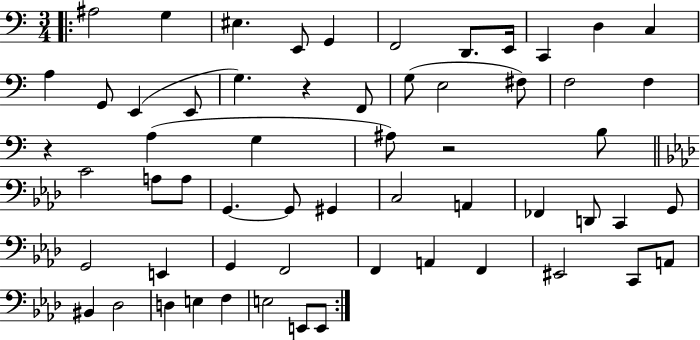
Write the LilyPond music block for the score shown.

{
  \clef bass
  \numericTimeSignature
  \time 3/4
  \key c \major
  \repeat volta 2 { \bar ".|:" ais2 g4 | eis4. e,8 g,4 | f,2 d,8. e,16 | c,4 d4 c4 | \break a4 g,8 e,4( e,8 | g4.) r4 f,8 | g8( e2 fis8) | f2 f4 | \break r4 a4( g4 | ais8) r2 b8 | \bar "||" \break \key aes \major c'2 a8 a8 | g,4.~ g,8 gis,4 | c2 a,4 | fes,4 d,8 c,4 g,8 | \break g,2 e,4 | g,4 f,2 | f,4 a,4 f,4 | eis,2 c,8 a,8 | \break bis,4 des2 | d4 e4 f4 | e2 e,8 e,8 | }
}